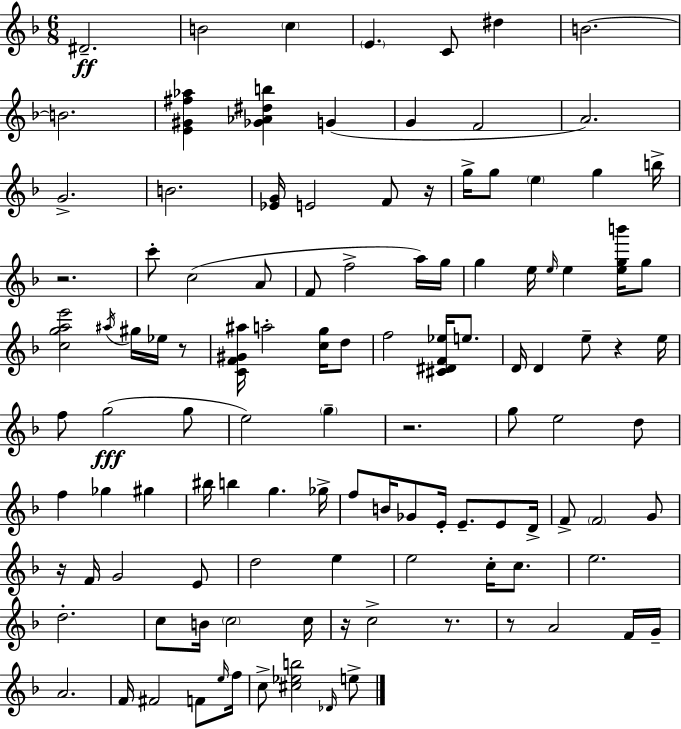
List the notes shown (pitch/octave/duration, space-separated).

D#4/h. B4/h C5/q E4/q. C4/e D#5/q B4/h. B4/h. [E4,G#4,F#5,Ab5]/q [Gb4,Ab4,D#5,B5]/q G4/q G4/q F4/h A4/h. G4/h. B4/h. [Eb4,G4]/s E4/h F4/e R/s G5/s G5/e E5/q G5/q B5/s R/h. C6/e C5/h A4/e F4/e F5/h A5/s G5/s G5/q E5/s {E5/s} E5/q [E5,G5,B6]/s G5/e [C5,G5,A5,E6]/h {A#5/s} G#5/s Eb5/s R/e [C4,F4,G#4,A#5]/s A5/h [C5,G5]/s D5/e F5/h [C#4,D#4,F4,Eb5]/s E5/e. D4/s D4/q E5/e R/q E5/s F5/e G5/h G5/e E5/h G5/q R/h. G5/e E5/h D5/e F5/q Gb5/q G#5/q B#5/s B5/q G5/q. Gb5/s F5/e B4/s Gb4/e E4/s E4/e. E4/e D4/s F4/e F4/h G4/e R/s F4/s G4/h E4/e D5/h E5/q E5/h C5/s C5/e. E5/h. D5/h. C5/e B4/s C5/h C5/s R/s C5/h R/e. R/e A4/h F4/s G4/s A4/h. F4/s F#4/h F4/e {E5/s} F5/s C5/e [C#5,Eb5,B5]/h {Db4/s} E5/e